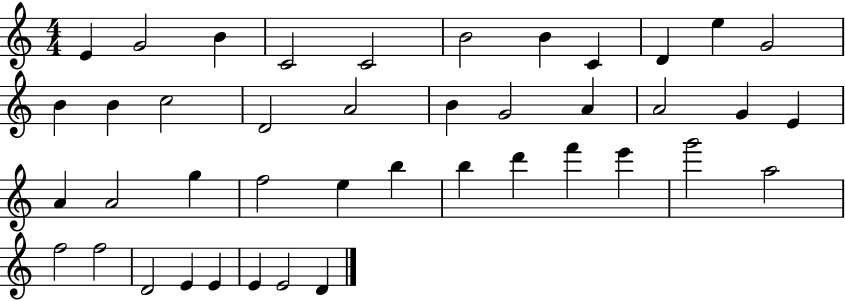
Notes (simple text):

E4/q G4/h B4/q C4/h C4/h B4/h B4/q C4/q D4/q E5/q G4/h B4/q B4/q C5/h D4/h A4/h B4/q G4/h A4/q A4/h G4/q E4/q A4/q A4/h G5/q F5/h E5/q B5/q B5/q D6/q F6/q E6/q G6/h A5/h F5/h F5/h D4/h E4/q E4/q E4/q E4/h D4/q